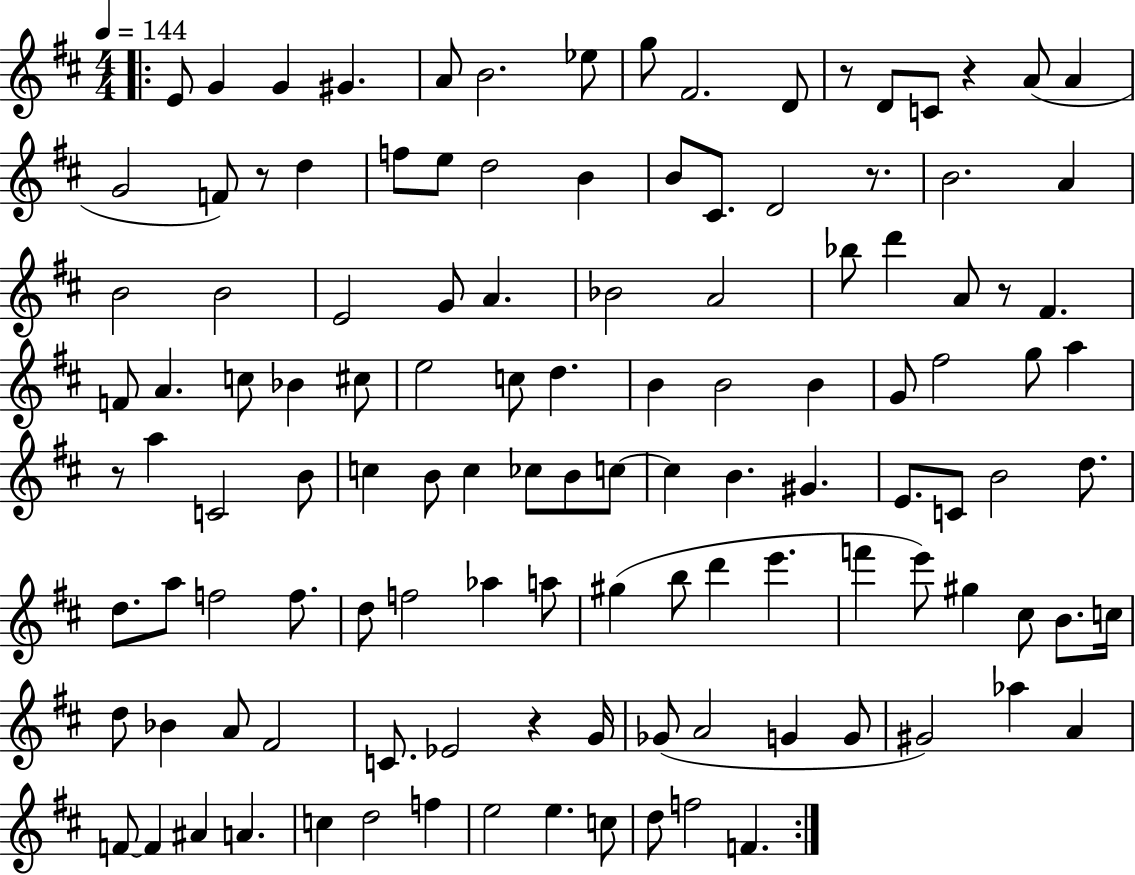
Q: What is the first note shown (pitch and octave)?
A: E4